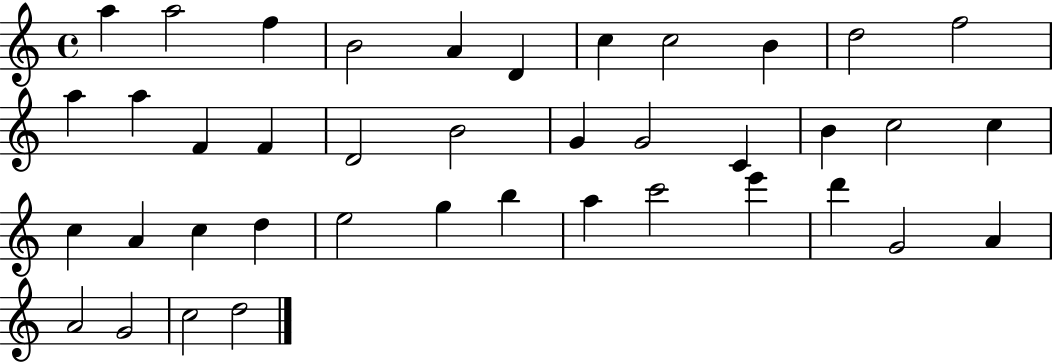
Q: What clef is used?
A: treble